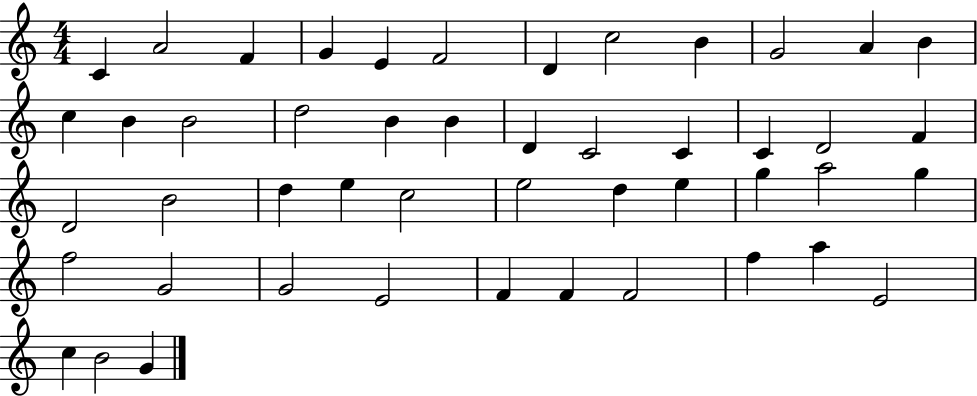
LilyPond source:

{
  \clef treble
  \numericTimeSignature
  \time 4/4
  \key c \major
  c'4 a'2 f'4 | g'4 e'4 f'2 | d'4 c''2 b'4 | g'2 a'4 b'4 | \break c''4 b'4 b'2 | d''2 b'4 b'4 | d'4 c'2 c'4 | c'4 d'2 f'4 | \break d'2 b'2 | d''4 e''4 c''2 | e''2 d''4 e''4 | g''4 a''2 g''4 | \break f''2 g'2 | g'2 e'2 | f'4 f'4 f'2 | f''4 a''4 e'2 | \break c''4 b'2 g'4 | \bar "|."
}